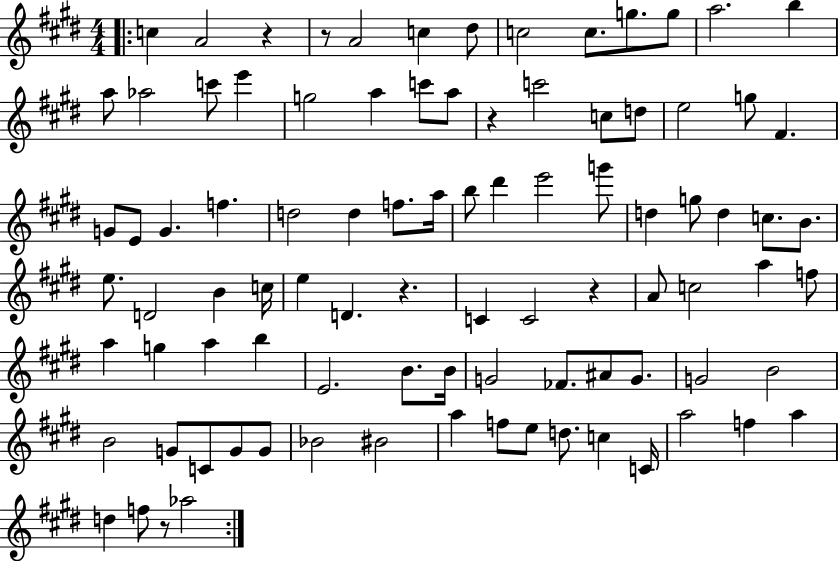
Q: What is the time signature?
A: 4/4